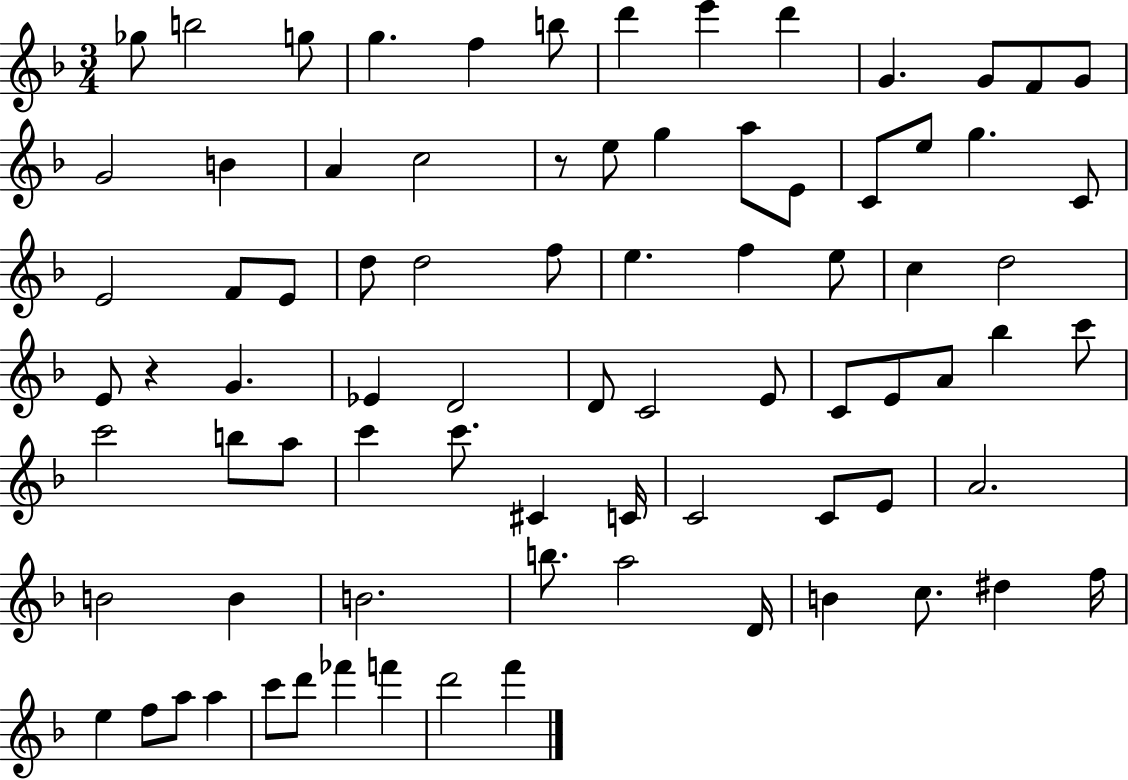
Gb5/e B5/h G5/e G5/q. F5/q B5/e D6/q E6/q D6/q G4/q. G4/e F4/e G4/e G4/h B4/q A4/q C5/h R/e E5/e G5/q A5/e E4/e C4/e E5/e G5/q. C4/e E4/h F4/e E4/e D5/e D5/h F5/e E5/q. F5/q E5/e C5/q D5/h E4/e R/q G4/q. Eb4/q D4/h D4/e C4/h E4/e C4/e E4/e A4/e Bb5/q C6/e C6/h B5/e A5/e C6/q C6/e. C#4/q C4/s C4/h C4/e E4/e A4/h. B4/h B4/q B4/h. B5/e. A5/h D4/s B4/q C5/e. D#5/q F5/s E5/q F5/e A5/e A5/q C6/e D6/e Fb6/q F6/q D6/h F6/q